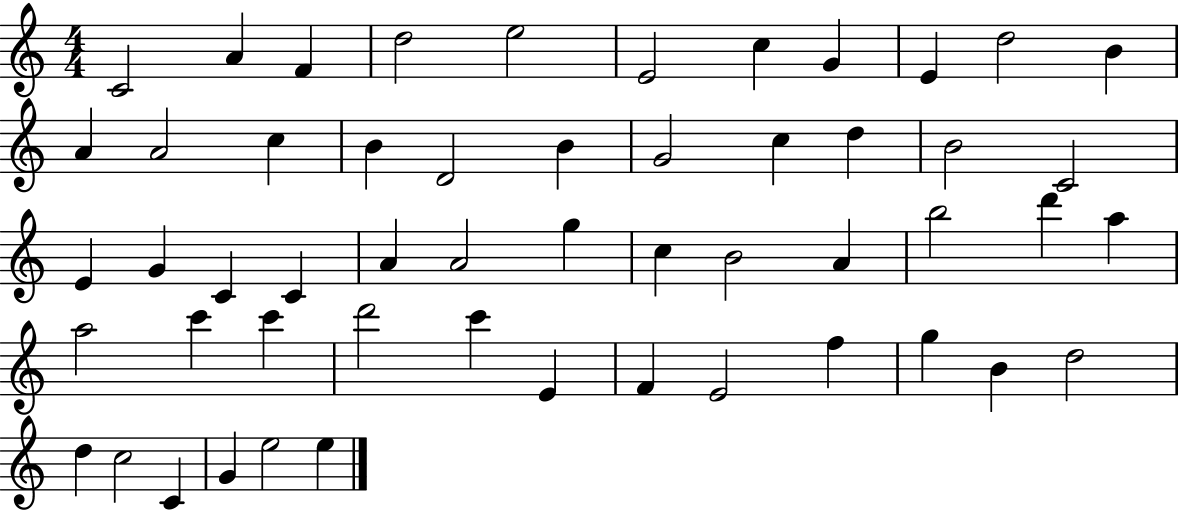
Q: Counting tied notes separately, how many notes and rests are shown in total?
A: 53